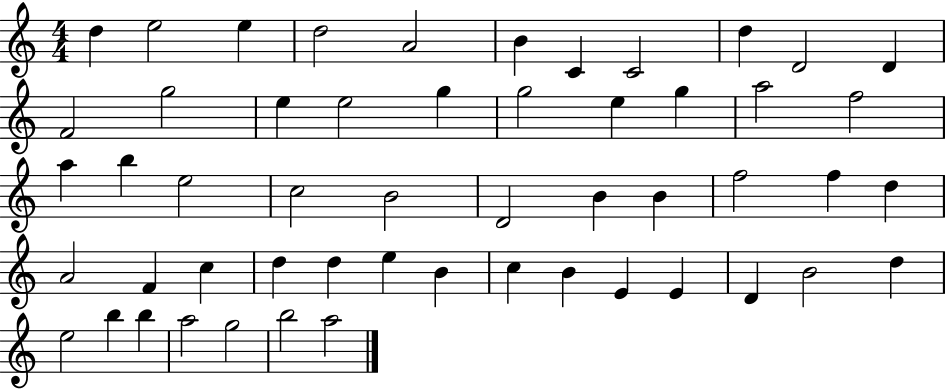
{
  \clef treble
  \numericTimeSignature
  \time 4/4
  \key c \major
  d''4 e''2 e''4 | d''2 a'2 | b'4 c'4 c'2 | d''4 d'2 d'4 | \break f'2 g''2 | e''4 e''2 g''4 | g''2 e''4 g''4 | a''2 f''2 | \break a''4 b''4 e''2 | c''2 b'2 | d'2 b'4 b'4 | f''2 f''4 d''4 | \break a'2 f'4 c''4 | d''4 d''4 e''4 b'4 | c''4 b'4 e'4 e'4 | d'4 b'2 d''4 | \break e''2 b''4 b''4 | a''2 g''2 | b''2 a''2 | \bar "|."
}